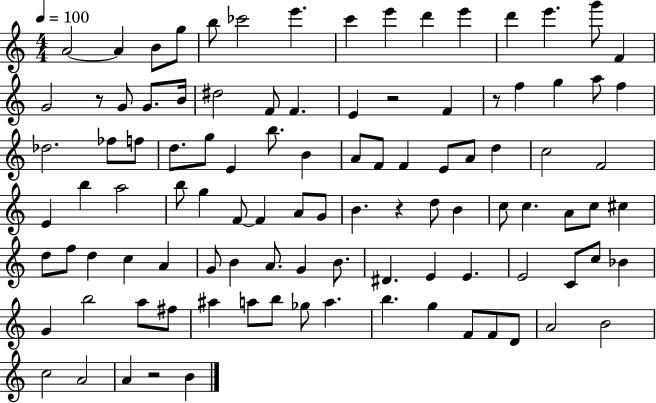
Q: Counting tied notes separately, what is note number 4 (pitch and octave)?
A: G5